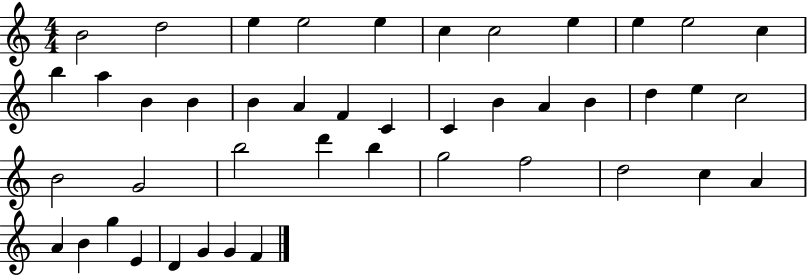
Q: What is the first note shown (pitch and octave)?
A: B4